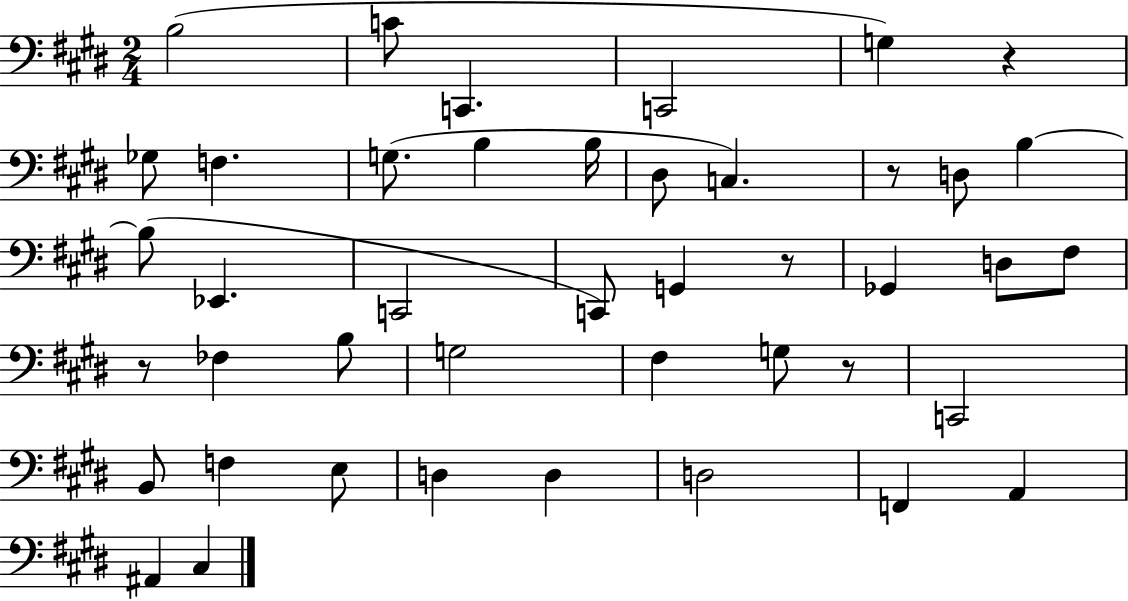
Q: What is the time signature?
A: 2/4